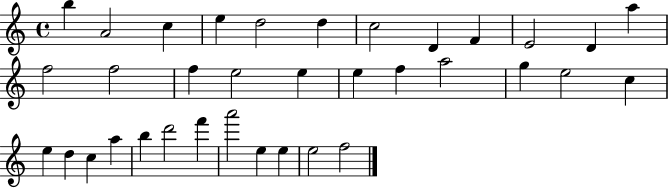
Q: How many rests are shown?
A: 0